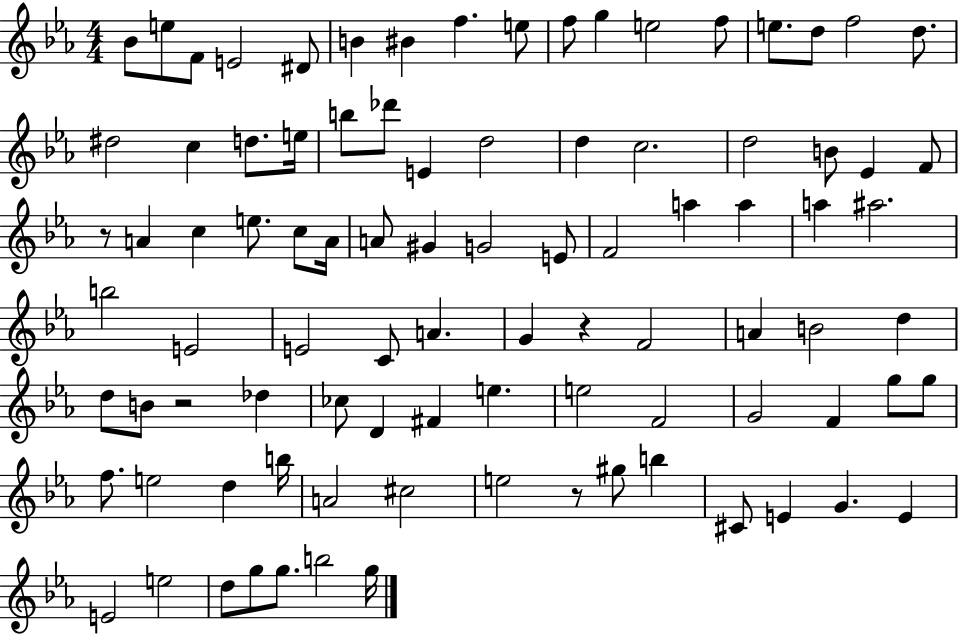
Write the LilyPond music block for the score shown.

{
  \clef treble
  \numericTimeSignature
  \time 4/4
  \key ees \major
  bes'8 e''8 f'8 e'2 dis'8 | b'4 bis'4 f''4. e''8 | f''8 g''4 e''2 f''8 | e''8. d''8 f''2 d''8. | \break dis''2 c''4 d''8. e''16 | b''8 des'''8 e'4 d''2 | d''4 c''2. | d''2 b'8 ees'4 f'8 | \break r8 a'4 c''4 e''8. c''8 a'16 | a'8 gis'4 g'2 e'8 | f'2 a''4 a''4 | a''4 ais''2. | \break b''2 e'2 | e'2 c'8 a'4. | g'4 r4 f'2 | a'4 b'2 d''4 | \break d''8 b'8 r2 des''4 | ces''8 d'4 fis'4 e''4. | e''2 f'2 | g'2 f'4 g''8 g''8 | \break f''8. e''2 d''4 b''16 | a'2 cis''2 | e''2 r8 gis''8 b''4 | cis'8 e'4 g'4. e'4 | \break e'2 e''2 | d''8 g''8 g''8. b''2 g''16 | \bar "|."
}